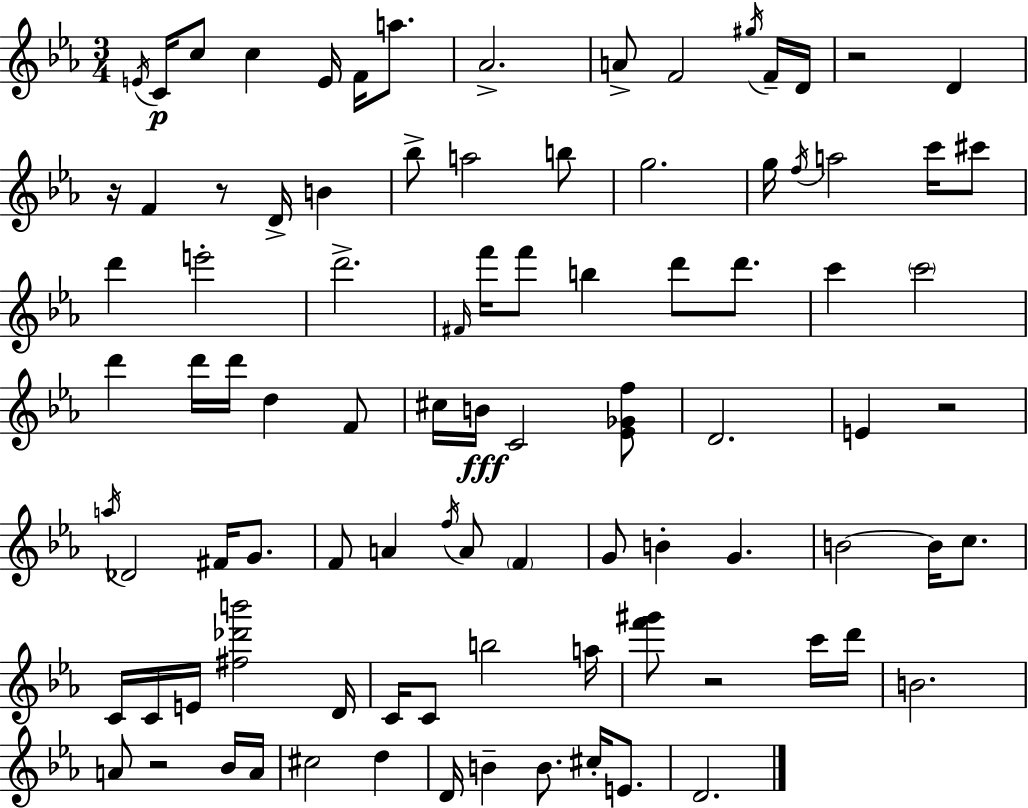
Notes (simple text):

{E4/s} C4/s C5/e C5/q E4/s F4/s A5/e. Ab4/h. A4/e F4/h {G#5/s} F4/s D4/s R/h D4/q R/s F4/q R/e D4/s B4/q Bb5/e A5/h B5/e G5/h. G5/s {F5/s} A5/h C6/s C#6/e D6/q E6/h D6/h. {F#4/s} F6/s F6/e B5/q D6/e D6/e. C6/q C6/h D6/q D6/s D6/s D5/q F4/e C#5/s B4/s C4/h [Eb4,Gb4,F5]/e D4/h. E4/q R/h {A5/s} Db4/h F#4/s G4/e. F4/e A4/q {F5/s} A4/e F4/q G4/e B4/q G4/q. B4/h B4/s C5/e. C4/s C4/s E4/s [F#5,Db6,B6]/h D4/s C4/s C4/e B5/h A5/s [F6,G#6]/e R/h C6/s D6/s B4/h. A4/e R/h Bb4/s A4/s C#5/h D5/q D4/s B4/q B4/e. C#5/s E4/e. D4/h.